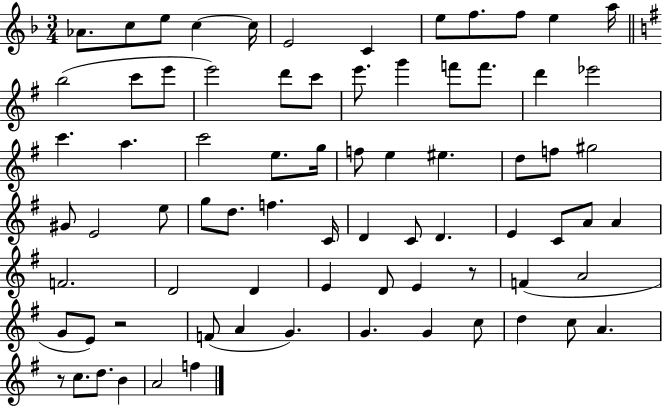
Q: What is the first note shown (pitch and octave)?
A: Ab4